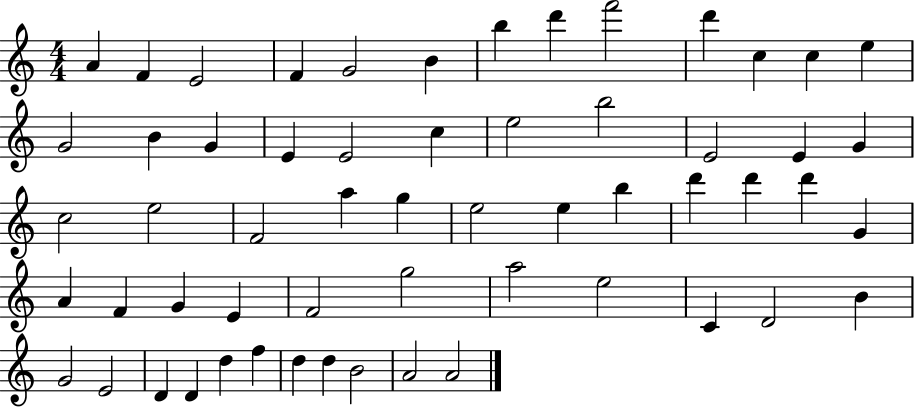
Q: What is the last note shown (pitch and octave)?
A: A4